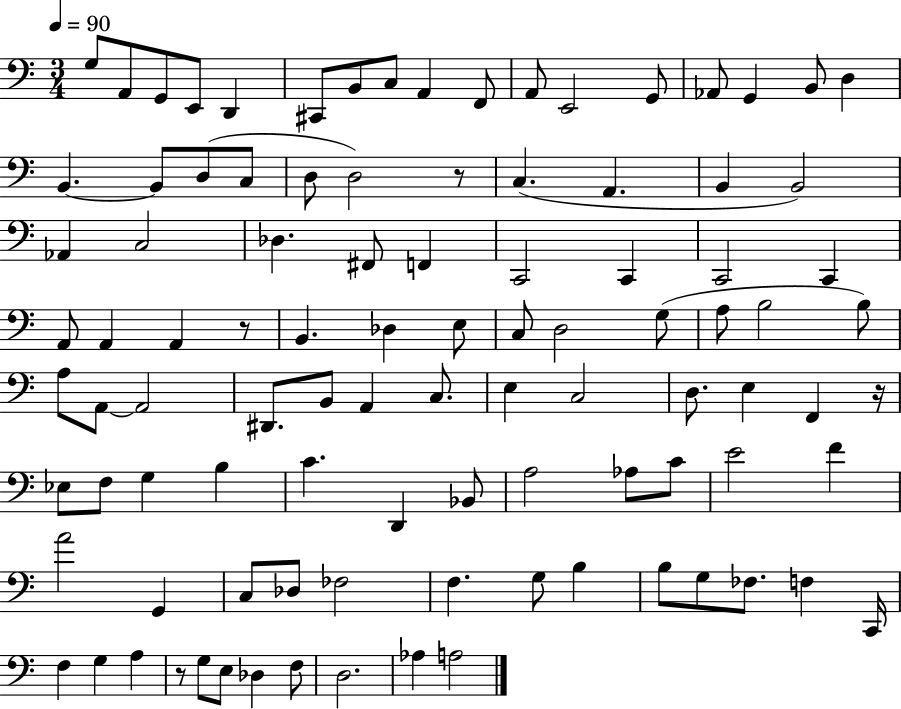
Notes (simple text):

G3/e A2/e G2/e E2/e D2/q C#2/e B2/e C3/e A2/q F2/e A2/e E2/h G2/e Ab2/e G2/q B2/e D3/q B2/q. B2/e D3/e C3/e D3/e D3/h R/e C3/q. A2/q. B2/q B2/h Ab2/q C3/h Db3/q. F#2/e F2/q C2/h C2/q C2/h C2/q A2/e A2/q A2/q R/e B2/q. Db3/q E3/e C3/e D3/h G3/e A3/e B3/h B3/e A3/e A2/e A2/h D#2/e. B2/e A2/q C3/e. E3/q C3/h D3/e. E3/q F2/q R/s Eb3/e F3/e G3/q B3/q C4/q. D2/q Bb2/e A3/h Ab3/e C4/e E4/h F4/q A4/h G2/q C3/e Db3/e Fb3/h F3/q. G3/e B3/q B3/e G3/e Fb3/e. F3/q C2/s F3/q G3/q A3/q R/e G3/e E3/e Db3/q F3/e D3/h. Ab3/q A3/h